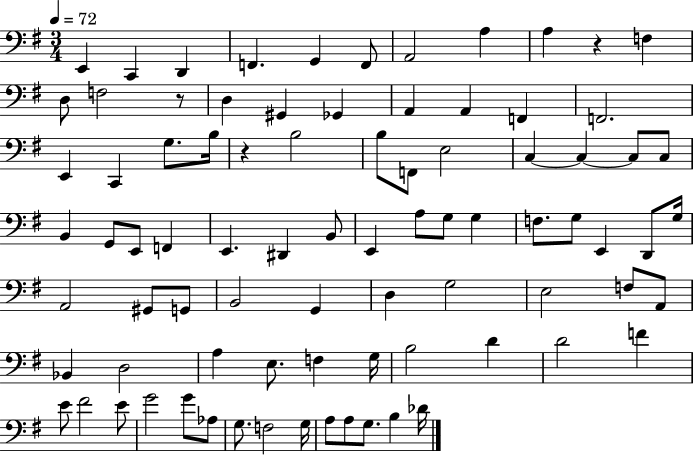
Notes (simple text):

E2/q C2/q D2/q F2/q. G2/q F2/e A2/h A3/q A3/q R/q F3/q D3/e F3/h R/e D3/q G#2/q Gb2/q A2/q A2/q F2/q F2/h. E2/q C2/q G3/e. B3/s R/q B3/h B3/e F2/e E3/h C3/q C3/q C3/e C3/e B2/q G2/e E2/e F2/q E2/q. D#2/q B2/e E2/q A3/e G3/e G3/q F3/e. G3/e E2/q D2/e G3/s A2/h G#2/e G2/e B2/h G2/q D3/q G3/h E3/h F3/e A2/e Bb2/q D3/h A3/q E3/e. F3/q G3/s B3/h D4/q D4/h F4/q E4/e F#4/h E4/e G4/h G4/e Ab3/e G3/e. F3/h G3/s A3/e A3/e G3/e. B3/q Db4/s